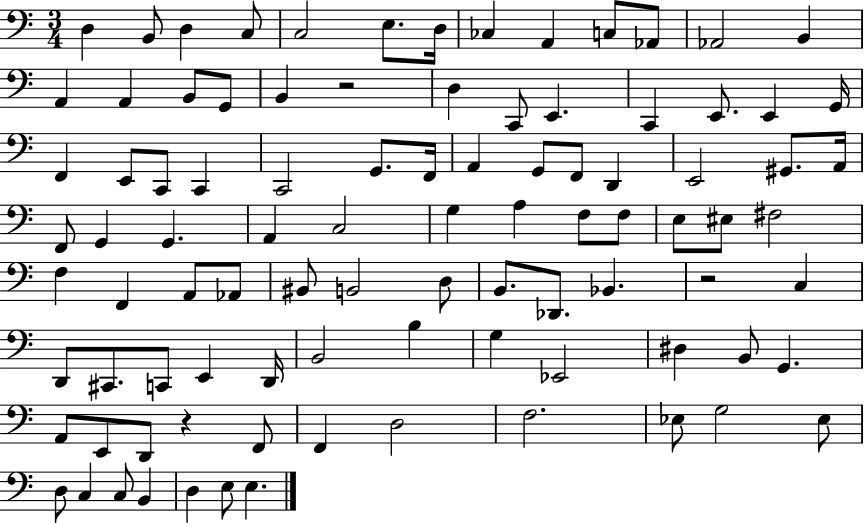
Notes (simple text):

D3/q B2/e D3/q C3/e C3/h E3/e. D3/s Cb3/q A2/q C3/e Ab2/e Ab2/h B2/q A2/q A2/q B2/e G2/e B2/q R/h D3/q C2/e E2/q. C2/q E2/e. E2/q G2/s F2/q E2/e C2/e C2/q C2/h G2/e. F2/s A2/q G2/e F2/e D2/q E2/h G#2/e. A2/s F2/e G2/q G2/q. A2/q C3/h G3/q A3/q F3/e F3/e E3/e E#3/e F#3/h F3/q F2/q A2/e Ab2/e B#2/e B2/h D3/e B2/e. Db2/e. Bb2/q. R/h C3/q D2/e C#2/e. C2/e E2/q D2/s B2/h B3/q G3/q Eb2/h D#3/q B2/e G2/q. A2/e E2/e D2/e R/q F2/e F2/q D3/h F3/h. Eb3/e G3/h Eb3/e D3/e C3/q C3/e B2/q D3/q E3/e E3/q.